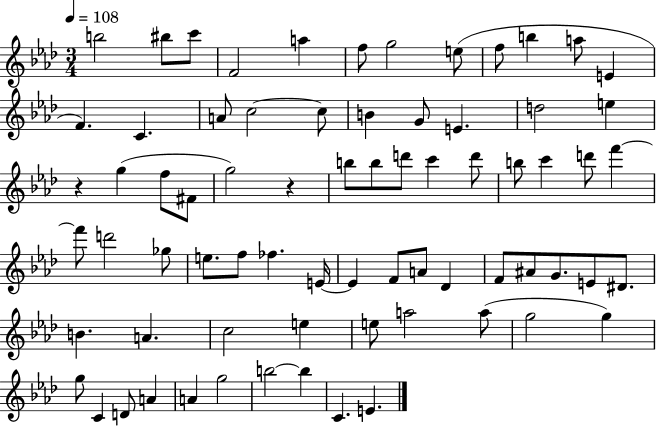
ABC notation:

X:1
T:
M:3/4
L:1/8
Q:1/4=108
K:Ab
=b4 ^b c' | F4 =a2 | f g4 (=e | f =b2 =a =E2 |
F3) C3 | =A c4- c | =B2 G =E3 | =d4 =e2 |
z2 (g2 f ^F | g4) z2 | =b =b =d' c'2 =d' | =b c'2 =d' f'2- |
f' =d'4 _g | =e3/2 f _f3 =E/2- | =E2 F =A D2 | F ^A G3/2 =E ^D3/2 |
=B3 =A3 | c4 =e2 | =e =a4 (=a | g4 g2) |
g C2 =D =A2 | =A2 g4 | =b4- =b2 | C3 =E3 |]